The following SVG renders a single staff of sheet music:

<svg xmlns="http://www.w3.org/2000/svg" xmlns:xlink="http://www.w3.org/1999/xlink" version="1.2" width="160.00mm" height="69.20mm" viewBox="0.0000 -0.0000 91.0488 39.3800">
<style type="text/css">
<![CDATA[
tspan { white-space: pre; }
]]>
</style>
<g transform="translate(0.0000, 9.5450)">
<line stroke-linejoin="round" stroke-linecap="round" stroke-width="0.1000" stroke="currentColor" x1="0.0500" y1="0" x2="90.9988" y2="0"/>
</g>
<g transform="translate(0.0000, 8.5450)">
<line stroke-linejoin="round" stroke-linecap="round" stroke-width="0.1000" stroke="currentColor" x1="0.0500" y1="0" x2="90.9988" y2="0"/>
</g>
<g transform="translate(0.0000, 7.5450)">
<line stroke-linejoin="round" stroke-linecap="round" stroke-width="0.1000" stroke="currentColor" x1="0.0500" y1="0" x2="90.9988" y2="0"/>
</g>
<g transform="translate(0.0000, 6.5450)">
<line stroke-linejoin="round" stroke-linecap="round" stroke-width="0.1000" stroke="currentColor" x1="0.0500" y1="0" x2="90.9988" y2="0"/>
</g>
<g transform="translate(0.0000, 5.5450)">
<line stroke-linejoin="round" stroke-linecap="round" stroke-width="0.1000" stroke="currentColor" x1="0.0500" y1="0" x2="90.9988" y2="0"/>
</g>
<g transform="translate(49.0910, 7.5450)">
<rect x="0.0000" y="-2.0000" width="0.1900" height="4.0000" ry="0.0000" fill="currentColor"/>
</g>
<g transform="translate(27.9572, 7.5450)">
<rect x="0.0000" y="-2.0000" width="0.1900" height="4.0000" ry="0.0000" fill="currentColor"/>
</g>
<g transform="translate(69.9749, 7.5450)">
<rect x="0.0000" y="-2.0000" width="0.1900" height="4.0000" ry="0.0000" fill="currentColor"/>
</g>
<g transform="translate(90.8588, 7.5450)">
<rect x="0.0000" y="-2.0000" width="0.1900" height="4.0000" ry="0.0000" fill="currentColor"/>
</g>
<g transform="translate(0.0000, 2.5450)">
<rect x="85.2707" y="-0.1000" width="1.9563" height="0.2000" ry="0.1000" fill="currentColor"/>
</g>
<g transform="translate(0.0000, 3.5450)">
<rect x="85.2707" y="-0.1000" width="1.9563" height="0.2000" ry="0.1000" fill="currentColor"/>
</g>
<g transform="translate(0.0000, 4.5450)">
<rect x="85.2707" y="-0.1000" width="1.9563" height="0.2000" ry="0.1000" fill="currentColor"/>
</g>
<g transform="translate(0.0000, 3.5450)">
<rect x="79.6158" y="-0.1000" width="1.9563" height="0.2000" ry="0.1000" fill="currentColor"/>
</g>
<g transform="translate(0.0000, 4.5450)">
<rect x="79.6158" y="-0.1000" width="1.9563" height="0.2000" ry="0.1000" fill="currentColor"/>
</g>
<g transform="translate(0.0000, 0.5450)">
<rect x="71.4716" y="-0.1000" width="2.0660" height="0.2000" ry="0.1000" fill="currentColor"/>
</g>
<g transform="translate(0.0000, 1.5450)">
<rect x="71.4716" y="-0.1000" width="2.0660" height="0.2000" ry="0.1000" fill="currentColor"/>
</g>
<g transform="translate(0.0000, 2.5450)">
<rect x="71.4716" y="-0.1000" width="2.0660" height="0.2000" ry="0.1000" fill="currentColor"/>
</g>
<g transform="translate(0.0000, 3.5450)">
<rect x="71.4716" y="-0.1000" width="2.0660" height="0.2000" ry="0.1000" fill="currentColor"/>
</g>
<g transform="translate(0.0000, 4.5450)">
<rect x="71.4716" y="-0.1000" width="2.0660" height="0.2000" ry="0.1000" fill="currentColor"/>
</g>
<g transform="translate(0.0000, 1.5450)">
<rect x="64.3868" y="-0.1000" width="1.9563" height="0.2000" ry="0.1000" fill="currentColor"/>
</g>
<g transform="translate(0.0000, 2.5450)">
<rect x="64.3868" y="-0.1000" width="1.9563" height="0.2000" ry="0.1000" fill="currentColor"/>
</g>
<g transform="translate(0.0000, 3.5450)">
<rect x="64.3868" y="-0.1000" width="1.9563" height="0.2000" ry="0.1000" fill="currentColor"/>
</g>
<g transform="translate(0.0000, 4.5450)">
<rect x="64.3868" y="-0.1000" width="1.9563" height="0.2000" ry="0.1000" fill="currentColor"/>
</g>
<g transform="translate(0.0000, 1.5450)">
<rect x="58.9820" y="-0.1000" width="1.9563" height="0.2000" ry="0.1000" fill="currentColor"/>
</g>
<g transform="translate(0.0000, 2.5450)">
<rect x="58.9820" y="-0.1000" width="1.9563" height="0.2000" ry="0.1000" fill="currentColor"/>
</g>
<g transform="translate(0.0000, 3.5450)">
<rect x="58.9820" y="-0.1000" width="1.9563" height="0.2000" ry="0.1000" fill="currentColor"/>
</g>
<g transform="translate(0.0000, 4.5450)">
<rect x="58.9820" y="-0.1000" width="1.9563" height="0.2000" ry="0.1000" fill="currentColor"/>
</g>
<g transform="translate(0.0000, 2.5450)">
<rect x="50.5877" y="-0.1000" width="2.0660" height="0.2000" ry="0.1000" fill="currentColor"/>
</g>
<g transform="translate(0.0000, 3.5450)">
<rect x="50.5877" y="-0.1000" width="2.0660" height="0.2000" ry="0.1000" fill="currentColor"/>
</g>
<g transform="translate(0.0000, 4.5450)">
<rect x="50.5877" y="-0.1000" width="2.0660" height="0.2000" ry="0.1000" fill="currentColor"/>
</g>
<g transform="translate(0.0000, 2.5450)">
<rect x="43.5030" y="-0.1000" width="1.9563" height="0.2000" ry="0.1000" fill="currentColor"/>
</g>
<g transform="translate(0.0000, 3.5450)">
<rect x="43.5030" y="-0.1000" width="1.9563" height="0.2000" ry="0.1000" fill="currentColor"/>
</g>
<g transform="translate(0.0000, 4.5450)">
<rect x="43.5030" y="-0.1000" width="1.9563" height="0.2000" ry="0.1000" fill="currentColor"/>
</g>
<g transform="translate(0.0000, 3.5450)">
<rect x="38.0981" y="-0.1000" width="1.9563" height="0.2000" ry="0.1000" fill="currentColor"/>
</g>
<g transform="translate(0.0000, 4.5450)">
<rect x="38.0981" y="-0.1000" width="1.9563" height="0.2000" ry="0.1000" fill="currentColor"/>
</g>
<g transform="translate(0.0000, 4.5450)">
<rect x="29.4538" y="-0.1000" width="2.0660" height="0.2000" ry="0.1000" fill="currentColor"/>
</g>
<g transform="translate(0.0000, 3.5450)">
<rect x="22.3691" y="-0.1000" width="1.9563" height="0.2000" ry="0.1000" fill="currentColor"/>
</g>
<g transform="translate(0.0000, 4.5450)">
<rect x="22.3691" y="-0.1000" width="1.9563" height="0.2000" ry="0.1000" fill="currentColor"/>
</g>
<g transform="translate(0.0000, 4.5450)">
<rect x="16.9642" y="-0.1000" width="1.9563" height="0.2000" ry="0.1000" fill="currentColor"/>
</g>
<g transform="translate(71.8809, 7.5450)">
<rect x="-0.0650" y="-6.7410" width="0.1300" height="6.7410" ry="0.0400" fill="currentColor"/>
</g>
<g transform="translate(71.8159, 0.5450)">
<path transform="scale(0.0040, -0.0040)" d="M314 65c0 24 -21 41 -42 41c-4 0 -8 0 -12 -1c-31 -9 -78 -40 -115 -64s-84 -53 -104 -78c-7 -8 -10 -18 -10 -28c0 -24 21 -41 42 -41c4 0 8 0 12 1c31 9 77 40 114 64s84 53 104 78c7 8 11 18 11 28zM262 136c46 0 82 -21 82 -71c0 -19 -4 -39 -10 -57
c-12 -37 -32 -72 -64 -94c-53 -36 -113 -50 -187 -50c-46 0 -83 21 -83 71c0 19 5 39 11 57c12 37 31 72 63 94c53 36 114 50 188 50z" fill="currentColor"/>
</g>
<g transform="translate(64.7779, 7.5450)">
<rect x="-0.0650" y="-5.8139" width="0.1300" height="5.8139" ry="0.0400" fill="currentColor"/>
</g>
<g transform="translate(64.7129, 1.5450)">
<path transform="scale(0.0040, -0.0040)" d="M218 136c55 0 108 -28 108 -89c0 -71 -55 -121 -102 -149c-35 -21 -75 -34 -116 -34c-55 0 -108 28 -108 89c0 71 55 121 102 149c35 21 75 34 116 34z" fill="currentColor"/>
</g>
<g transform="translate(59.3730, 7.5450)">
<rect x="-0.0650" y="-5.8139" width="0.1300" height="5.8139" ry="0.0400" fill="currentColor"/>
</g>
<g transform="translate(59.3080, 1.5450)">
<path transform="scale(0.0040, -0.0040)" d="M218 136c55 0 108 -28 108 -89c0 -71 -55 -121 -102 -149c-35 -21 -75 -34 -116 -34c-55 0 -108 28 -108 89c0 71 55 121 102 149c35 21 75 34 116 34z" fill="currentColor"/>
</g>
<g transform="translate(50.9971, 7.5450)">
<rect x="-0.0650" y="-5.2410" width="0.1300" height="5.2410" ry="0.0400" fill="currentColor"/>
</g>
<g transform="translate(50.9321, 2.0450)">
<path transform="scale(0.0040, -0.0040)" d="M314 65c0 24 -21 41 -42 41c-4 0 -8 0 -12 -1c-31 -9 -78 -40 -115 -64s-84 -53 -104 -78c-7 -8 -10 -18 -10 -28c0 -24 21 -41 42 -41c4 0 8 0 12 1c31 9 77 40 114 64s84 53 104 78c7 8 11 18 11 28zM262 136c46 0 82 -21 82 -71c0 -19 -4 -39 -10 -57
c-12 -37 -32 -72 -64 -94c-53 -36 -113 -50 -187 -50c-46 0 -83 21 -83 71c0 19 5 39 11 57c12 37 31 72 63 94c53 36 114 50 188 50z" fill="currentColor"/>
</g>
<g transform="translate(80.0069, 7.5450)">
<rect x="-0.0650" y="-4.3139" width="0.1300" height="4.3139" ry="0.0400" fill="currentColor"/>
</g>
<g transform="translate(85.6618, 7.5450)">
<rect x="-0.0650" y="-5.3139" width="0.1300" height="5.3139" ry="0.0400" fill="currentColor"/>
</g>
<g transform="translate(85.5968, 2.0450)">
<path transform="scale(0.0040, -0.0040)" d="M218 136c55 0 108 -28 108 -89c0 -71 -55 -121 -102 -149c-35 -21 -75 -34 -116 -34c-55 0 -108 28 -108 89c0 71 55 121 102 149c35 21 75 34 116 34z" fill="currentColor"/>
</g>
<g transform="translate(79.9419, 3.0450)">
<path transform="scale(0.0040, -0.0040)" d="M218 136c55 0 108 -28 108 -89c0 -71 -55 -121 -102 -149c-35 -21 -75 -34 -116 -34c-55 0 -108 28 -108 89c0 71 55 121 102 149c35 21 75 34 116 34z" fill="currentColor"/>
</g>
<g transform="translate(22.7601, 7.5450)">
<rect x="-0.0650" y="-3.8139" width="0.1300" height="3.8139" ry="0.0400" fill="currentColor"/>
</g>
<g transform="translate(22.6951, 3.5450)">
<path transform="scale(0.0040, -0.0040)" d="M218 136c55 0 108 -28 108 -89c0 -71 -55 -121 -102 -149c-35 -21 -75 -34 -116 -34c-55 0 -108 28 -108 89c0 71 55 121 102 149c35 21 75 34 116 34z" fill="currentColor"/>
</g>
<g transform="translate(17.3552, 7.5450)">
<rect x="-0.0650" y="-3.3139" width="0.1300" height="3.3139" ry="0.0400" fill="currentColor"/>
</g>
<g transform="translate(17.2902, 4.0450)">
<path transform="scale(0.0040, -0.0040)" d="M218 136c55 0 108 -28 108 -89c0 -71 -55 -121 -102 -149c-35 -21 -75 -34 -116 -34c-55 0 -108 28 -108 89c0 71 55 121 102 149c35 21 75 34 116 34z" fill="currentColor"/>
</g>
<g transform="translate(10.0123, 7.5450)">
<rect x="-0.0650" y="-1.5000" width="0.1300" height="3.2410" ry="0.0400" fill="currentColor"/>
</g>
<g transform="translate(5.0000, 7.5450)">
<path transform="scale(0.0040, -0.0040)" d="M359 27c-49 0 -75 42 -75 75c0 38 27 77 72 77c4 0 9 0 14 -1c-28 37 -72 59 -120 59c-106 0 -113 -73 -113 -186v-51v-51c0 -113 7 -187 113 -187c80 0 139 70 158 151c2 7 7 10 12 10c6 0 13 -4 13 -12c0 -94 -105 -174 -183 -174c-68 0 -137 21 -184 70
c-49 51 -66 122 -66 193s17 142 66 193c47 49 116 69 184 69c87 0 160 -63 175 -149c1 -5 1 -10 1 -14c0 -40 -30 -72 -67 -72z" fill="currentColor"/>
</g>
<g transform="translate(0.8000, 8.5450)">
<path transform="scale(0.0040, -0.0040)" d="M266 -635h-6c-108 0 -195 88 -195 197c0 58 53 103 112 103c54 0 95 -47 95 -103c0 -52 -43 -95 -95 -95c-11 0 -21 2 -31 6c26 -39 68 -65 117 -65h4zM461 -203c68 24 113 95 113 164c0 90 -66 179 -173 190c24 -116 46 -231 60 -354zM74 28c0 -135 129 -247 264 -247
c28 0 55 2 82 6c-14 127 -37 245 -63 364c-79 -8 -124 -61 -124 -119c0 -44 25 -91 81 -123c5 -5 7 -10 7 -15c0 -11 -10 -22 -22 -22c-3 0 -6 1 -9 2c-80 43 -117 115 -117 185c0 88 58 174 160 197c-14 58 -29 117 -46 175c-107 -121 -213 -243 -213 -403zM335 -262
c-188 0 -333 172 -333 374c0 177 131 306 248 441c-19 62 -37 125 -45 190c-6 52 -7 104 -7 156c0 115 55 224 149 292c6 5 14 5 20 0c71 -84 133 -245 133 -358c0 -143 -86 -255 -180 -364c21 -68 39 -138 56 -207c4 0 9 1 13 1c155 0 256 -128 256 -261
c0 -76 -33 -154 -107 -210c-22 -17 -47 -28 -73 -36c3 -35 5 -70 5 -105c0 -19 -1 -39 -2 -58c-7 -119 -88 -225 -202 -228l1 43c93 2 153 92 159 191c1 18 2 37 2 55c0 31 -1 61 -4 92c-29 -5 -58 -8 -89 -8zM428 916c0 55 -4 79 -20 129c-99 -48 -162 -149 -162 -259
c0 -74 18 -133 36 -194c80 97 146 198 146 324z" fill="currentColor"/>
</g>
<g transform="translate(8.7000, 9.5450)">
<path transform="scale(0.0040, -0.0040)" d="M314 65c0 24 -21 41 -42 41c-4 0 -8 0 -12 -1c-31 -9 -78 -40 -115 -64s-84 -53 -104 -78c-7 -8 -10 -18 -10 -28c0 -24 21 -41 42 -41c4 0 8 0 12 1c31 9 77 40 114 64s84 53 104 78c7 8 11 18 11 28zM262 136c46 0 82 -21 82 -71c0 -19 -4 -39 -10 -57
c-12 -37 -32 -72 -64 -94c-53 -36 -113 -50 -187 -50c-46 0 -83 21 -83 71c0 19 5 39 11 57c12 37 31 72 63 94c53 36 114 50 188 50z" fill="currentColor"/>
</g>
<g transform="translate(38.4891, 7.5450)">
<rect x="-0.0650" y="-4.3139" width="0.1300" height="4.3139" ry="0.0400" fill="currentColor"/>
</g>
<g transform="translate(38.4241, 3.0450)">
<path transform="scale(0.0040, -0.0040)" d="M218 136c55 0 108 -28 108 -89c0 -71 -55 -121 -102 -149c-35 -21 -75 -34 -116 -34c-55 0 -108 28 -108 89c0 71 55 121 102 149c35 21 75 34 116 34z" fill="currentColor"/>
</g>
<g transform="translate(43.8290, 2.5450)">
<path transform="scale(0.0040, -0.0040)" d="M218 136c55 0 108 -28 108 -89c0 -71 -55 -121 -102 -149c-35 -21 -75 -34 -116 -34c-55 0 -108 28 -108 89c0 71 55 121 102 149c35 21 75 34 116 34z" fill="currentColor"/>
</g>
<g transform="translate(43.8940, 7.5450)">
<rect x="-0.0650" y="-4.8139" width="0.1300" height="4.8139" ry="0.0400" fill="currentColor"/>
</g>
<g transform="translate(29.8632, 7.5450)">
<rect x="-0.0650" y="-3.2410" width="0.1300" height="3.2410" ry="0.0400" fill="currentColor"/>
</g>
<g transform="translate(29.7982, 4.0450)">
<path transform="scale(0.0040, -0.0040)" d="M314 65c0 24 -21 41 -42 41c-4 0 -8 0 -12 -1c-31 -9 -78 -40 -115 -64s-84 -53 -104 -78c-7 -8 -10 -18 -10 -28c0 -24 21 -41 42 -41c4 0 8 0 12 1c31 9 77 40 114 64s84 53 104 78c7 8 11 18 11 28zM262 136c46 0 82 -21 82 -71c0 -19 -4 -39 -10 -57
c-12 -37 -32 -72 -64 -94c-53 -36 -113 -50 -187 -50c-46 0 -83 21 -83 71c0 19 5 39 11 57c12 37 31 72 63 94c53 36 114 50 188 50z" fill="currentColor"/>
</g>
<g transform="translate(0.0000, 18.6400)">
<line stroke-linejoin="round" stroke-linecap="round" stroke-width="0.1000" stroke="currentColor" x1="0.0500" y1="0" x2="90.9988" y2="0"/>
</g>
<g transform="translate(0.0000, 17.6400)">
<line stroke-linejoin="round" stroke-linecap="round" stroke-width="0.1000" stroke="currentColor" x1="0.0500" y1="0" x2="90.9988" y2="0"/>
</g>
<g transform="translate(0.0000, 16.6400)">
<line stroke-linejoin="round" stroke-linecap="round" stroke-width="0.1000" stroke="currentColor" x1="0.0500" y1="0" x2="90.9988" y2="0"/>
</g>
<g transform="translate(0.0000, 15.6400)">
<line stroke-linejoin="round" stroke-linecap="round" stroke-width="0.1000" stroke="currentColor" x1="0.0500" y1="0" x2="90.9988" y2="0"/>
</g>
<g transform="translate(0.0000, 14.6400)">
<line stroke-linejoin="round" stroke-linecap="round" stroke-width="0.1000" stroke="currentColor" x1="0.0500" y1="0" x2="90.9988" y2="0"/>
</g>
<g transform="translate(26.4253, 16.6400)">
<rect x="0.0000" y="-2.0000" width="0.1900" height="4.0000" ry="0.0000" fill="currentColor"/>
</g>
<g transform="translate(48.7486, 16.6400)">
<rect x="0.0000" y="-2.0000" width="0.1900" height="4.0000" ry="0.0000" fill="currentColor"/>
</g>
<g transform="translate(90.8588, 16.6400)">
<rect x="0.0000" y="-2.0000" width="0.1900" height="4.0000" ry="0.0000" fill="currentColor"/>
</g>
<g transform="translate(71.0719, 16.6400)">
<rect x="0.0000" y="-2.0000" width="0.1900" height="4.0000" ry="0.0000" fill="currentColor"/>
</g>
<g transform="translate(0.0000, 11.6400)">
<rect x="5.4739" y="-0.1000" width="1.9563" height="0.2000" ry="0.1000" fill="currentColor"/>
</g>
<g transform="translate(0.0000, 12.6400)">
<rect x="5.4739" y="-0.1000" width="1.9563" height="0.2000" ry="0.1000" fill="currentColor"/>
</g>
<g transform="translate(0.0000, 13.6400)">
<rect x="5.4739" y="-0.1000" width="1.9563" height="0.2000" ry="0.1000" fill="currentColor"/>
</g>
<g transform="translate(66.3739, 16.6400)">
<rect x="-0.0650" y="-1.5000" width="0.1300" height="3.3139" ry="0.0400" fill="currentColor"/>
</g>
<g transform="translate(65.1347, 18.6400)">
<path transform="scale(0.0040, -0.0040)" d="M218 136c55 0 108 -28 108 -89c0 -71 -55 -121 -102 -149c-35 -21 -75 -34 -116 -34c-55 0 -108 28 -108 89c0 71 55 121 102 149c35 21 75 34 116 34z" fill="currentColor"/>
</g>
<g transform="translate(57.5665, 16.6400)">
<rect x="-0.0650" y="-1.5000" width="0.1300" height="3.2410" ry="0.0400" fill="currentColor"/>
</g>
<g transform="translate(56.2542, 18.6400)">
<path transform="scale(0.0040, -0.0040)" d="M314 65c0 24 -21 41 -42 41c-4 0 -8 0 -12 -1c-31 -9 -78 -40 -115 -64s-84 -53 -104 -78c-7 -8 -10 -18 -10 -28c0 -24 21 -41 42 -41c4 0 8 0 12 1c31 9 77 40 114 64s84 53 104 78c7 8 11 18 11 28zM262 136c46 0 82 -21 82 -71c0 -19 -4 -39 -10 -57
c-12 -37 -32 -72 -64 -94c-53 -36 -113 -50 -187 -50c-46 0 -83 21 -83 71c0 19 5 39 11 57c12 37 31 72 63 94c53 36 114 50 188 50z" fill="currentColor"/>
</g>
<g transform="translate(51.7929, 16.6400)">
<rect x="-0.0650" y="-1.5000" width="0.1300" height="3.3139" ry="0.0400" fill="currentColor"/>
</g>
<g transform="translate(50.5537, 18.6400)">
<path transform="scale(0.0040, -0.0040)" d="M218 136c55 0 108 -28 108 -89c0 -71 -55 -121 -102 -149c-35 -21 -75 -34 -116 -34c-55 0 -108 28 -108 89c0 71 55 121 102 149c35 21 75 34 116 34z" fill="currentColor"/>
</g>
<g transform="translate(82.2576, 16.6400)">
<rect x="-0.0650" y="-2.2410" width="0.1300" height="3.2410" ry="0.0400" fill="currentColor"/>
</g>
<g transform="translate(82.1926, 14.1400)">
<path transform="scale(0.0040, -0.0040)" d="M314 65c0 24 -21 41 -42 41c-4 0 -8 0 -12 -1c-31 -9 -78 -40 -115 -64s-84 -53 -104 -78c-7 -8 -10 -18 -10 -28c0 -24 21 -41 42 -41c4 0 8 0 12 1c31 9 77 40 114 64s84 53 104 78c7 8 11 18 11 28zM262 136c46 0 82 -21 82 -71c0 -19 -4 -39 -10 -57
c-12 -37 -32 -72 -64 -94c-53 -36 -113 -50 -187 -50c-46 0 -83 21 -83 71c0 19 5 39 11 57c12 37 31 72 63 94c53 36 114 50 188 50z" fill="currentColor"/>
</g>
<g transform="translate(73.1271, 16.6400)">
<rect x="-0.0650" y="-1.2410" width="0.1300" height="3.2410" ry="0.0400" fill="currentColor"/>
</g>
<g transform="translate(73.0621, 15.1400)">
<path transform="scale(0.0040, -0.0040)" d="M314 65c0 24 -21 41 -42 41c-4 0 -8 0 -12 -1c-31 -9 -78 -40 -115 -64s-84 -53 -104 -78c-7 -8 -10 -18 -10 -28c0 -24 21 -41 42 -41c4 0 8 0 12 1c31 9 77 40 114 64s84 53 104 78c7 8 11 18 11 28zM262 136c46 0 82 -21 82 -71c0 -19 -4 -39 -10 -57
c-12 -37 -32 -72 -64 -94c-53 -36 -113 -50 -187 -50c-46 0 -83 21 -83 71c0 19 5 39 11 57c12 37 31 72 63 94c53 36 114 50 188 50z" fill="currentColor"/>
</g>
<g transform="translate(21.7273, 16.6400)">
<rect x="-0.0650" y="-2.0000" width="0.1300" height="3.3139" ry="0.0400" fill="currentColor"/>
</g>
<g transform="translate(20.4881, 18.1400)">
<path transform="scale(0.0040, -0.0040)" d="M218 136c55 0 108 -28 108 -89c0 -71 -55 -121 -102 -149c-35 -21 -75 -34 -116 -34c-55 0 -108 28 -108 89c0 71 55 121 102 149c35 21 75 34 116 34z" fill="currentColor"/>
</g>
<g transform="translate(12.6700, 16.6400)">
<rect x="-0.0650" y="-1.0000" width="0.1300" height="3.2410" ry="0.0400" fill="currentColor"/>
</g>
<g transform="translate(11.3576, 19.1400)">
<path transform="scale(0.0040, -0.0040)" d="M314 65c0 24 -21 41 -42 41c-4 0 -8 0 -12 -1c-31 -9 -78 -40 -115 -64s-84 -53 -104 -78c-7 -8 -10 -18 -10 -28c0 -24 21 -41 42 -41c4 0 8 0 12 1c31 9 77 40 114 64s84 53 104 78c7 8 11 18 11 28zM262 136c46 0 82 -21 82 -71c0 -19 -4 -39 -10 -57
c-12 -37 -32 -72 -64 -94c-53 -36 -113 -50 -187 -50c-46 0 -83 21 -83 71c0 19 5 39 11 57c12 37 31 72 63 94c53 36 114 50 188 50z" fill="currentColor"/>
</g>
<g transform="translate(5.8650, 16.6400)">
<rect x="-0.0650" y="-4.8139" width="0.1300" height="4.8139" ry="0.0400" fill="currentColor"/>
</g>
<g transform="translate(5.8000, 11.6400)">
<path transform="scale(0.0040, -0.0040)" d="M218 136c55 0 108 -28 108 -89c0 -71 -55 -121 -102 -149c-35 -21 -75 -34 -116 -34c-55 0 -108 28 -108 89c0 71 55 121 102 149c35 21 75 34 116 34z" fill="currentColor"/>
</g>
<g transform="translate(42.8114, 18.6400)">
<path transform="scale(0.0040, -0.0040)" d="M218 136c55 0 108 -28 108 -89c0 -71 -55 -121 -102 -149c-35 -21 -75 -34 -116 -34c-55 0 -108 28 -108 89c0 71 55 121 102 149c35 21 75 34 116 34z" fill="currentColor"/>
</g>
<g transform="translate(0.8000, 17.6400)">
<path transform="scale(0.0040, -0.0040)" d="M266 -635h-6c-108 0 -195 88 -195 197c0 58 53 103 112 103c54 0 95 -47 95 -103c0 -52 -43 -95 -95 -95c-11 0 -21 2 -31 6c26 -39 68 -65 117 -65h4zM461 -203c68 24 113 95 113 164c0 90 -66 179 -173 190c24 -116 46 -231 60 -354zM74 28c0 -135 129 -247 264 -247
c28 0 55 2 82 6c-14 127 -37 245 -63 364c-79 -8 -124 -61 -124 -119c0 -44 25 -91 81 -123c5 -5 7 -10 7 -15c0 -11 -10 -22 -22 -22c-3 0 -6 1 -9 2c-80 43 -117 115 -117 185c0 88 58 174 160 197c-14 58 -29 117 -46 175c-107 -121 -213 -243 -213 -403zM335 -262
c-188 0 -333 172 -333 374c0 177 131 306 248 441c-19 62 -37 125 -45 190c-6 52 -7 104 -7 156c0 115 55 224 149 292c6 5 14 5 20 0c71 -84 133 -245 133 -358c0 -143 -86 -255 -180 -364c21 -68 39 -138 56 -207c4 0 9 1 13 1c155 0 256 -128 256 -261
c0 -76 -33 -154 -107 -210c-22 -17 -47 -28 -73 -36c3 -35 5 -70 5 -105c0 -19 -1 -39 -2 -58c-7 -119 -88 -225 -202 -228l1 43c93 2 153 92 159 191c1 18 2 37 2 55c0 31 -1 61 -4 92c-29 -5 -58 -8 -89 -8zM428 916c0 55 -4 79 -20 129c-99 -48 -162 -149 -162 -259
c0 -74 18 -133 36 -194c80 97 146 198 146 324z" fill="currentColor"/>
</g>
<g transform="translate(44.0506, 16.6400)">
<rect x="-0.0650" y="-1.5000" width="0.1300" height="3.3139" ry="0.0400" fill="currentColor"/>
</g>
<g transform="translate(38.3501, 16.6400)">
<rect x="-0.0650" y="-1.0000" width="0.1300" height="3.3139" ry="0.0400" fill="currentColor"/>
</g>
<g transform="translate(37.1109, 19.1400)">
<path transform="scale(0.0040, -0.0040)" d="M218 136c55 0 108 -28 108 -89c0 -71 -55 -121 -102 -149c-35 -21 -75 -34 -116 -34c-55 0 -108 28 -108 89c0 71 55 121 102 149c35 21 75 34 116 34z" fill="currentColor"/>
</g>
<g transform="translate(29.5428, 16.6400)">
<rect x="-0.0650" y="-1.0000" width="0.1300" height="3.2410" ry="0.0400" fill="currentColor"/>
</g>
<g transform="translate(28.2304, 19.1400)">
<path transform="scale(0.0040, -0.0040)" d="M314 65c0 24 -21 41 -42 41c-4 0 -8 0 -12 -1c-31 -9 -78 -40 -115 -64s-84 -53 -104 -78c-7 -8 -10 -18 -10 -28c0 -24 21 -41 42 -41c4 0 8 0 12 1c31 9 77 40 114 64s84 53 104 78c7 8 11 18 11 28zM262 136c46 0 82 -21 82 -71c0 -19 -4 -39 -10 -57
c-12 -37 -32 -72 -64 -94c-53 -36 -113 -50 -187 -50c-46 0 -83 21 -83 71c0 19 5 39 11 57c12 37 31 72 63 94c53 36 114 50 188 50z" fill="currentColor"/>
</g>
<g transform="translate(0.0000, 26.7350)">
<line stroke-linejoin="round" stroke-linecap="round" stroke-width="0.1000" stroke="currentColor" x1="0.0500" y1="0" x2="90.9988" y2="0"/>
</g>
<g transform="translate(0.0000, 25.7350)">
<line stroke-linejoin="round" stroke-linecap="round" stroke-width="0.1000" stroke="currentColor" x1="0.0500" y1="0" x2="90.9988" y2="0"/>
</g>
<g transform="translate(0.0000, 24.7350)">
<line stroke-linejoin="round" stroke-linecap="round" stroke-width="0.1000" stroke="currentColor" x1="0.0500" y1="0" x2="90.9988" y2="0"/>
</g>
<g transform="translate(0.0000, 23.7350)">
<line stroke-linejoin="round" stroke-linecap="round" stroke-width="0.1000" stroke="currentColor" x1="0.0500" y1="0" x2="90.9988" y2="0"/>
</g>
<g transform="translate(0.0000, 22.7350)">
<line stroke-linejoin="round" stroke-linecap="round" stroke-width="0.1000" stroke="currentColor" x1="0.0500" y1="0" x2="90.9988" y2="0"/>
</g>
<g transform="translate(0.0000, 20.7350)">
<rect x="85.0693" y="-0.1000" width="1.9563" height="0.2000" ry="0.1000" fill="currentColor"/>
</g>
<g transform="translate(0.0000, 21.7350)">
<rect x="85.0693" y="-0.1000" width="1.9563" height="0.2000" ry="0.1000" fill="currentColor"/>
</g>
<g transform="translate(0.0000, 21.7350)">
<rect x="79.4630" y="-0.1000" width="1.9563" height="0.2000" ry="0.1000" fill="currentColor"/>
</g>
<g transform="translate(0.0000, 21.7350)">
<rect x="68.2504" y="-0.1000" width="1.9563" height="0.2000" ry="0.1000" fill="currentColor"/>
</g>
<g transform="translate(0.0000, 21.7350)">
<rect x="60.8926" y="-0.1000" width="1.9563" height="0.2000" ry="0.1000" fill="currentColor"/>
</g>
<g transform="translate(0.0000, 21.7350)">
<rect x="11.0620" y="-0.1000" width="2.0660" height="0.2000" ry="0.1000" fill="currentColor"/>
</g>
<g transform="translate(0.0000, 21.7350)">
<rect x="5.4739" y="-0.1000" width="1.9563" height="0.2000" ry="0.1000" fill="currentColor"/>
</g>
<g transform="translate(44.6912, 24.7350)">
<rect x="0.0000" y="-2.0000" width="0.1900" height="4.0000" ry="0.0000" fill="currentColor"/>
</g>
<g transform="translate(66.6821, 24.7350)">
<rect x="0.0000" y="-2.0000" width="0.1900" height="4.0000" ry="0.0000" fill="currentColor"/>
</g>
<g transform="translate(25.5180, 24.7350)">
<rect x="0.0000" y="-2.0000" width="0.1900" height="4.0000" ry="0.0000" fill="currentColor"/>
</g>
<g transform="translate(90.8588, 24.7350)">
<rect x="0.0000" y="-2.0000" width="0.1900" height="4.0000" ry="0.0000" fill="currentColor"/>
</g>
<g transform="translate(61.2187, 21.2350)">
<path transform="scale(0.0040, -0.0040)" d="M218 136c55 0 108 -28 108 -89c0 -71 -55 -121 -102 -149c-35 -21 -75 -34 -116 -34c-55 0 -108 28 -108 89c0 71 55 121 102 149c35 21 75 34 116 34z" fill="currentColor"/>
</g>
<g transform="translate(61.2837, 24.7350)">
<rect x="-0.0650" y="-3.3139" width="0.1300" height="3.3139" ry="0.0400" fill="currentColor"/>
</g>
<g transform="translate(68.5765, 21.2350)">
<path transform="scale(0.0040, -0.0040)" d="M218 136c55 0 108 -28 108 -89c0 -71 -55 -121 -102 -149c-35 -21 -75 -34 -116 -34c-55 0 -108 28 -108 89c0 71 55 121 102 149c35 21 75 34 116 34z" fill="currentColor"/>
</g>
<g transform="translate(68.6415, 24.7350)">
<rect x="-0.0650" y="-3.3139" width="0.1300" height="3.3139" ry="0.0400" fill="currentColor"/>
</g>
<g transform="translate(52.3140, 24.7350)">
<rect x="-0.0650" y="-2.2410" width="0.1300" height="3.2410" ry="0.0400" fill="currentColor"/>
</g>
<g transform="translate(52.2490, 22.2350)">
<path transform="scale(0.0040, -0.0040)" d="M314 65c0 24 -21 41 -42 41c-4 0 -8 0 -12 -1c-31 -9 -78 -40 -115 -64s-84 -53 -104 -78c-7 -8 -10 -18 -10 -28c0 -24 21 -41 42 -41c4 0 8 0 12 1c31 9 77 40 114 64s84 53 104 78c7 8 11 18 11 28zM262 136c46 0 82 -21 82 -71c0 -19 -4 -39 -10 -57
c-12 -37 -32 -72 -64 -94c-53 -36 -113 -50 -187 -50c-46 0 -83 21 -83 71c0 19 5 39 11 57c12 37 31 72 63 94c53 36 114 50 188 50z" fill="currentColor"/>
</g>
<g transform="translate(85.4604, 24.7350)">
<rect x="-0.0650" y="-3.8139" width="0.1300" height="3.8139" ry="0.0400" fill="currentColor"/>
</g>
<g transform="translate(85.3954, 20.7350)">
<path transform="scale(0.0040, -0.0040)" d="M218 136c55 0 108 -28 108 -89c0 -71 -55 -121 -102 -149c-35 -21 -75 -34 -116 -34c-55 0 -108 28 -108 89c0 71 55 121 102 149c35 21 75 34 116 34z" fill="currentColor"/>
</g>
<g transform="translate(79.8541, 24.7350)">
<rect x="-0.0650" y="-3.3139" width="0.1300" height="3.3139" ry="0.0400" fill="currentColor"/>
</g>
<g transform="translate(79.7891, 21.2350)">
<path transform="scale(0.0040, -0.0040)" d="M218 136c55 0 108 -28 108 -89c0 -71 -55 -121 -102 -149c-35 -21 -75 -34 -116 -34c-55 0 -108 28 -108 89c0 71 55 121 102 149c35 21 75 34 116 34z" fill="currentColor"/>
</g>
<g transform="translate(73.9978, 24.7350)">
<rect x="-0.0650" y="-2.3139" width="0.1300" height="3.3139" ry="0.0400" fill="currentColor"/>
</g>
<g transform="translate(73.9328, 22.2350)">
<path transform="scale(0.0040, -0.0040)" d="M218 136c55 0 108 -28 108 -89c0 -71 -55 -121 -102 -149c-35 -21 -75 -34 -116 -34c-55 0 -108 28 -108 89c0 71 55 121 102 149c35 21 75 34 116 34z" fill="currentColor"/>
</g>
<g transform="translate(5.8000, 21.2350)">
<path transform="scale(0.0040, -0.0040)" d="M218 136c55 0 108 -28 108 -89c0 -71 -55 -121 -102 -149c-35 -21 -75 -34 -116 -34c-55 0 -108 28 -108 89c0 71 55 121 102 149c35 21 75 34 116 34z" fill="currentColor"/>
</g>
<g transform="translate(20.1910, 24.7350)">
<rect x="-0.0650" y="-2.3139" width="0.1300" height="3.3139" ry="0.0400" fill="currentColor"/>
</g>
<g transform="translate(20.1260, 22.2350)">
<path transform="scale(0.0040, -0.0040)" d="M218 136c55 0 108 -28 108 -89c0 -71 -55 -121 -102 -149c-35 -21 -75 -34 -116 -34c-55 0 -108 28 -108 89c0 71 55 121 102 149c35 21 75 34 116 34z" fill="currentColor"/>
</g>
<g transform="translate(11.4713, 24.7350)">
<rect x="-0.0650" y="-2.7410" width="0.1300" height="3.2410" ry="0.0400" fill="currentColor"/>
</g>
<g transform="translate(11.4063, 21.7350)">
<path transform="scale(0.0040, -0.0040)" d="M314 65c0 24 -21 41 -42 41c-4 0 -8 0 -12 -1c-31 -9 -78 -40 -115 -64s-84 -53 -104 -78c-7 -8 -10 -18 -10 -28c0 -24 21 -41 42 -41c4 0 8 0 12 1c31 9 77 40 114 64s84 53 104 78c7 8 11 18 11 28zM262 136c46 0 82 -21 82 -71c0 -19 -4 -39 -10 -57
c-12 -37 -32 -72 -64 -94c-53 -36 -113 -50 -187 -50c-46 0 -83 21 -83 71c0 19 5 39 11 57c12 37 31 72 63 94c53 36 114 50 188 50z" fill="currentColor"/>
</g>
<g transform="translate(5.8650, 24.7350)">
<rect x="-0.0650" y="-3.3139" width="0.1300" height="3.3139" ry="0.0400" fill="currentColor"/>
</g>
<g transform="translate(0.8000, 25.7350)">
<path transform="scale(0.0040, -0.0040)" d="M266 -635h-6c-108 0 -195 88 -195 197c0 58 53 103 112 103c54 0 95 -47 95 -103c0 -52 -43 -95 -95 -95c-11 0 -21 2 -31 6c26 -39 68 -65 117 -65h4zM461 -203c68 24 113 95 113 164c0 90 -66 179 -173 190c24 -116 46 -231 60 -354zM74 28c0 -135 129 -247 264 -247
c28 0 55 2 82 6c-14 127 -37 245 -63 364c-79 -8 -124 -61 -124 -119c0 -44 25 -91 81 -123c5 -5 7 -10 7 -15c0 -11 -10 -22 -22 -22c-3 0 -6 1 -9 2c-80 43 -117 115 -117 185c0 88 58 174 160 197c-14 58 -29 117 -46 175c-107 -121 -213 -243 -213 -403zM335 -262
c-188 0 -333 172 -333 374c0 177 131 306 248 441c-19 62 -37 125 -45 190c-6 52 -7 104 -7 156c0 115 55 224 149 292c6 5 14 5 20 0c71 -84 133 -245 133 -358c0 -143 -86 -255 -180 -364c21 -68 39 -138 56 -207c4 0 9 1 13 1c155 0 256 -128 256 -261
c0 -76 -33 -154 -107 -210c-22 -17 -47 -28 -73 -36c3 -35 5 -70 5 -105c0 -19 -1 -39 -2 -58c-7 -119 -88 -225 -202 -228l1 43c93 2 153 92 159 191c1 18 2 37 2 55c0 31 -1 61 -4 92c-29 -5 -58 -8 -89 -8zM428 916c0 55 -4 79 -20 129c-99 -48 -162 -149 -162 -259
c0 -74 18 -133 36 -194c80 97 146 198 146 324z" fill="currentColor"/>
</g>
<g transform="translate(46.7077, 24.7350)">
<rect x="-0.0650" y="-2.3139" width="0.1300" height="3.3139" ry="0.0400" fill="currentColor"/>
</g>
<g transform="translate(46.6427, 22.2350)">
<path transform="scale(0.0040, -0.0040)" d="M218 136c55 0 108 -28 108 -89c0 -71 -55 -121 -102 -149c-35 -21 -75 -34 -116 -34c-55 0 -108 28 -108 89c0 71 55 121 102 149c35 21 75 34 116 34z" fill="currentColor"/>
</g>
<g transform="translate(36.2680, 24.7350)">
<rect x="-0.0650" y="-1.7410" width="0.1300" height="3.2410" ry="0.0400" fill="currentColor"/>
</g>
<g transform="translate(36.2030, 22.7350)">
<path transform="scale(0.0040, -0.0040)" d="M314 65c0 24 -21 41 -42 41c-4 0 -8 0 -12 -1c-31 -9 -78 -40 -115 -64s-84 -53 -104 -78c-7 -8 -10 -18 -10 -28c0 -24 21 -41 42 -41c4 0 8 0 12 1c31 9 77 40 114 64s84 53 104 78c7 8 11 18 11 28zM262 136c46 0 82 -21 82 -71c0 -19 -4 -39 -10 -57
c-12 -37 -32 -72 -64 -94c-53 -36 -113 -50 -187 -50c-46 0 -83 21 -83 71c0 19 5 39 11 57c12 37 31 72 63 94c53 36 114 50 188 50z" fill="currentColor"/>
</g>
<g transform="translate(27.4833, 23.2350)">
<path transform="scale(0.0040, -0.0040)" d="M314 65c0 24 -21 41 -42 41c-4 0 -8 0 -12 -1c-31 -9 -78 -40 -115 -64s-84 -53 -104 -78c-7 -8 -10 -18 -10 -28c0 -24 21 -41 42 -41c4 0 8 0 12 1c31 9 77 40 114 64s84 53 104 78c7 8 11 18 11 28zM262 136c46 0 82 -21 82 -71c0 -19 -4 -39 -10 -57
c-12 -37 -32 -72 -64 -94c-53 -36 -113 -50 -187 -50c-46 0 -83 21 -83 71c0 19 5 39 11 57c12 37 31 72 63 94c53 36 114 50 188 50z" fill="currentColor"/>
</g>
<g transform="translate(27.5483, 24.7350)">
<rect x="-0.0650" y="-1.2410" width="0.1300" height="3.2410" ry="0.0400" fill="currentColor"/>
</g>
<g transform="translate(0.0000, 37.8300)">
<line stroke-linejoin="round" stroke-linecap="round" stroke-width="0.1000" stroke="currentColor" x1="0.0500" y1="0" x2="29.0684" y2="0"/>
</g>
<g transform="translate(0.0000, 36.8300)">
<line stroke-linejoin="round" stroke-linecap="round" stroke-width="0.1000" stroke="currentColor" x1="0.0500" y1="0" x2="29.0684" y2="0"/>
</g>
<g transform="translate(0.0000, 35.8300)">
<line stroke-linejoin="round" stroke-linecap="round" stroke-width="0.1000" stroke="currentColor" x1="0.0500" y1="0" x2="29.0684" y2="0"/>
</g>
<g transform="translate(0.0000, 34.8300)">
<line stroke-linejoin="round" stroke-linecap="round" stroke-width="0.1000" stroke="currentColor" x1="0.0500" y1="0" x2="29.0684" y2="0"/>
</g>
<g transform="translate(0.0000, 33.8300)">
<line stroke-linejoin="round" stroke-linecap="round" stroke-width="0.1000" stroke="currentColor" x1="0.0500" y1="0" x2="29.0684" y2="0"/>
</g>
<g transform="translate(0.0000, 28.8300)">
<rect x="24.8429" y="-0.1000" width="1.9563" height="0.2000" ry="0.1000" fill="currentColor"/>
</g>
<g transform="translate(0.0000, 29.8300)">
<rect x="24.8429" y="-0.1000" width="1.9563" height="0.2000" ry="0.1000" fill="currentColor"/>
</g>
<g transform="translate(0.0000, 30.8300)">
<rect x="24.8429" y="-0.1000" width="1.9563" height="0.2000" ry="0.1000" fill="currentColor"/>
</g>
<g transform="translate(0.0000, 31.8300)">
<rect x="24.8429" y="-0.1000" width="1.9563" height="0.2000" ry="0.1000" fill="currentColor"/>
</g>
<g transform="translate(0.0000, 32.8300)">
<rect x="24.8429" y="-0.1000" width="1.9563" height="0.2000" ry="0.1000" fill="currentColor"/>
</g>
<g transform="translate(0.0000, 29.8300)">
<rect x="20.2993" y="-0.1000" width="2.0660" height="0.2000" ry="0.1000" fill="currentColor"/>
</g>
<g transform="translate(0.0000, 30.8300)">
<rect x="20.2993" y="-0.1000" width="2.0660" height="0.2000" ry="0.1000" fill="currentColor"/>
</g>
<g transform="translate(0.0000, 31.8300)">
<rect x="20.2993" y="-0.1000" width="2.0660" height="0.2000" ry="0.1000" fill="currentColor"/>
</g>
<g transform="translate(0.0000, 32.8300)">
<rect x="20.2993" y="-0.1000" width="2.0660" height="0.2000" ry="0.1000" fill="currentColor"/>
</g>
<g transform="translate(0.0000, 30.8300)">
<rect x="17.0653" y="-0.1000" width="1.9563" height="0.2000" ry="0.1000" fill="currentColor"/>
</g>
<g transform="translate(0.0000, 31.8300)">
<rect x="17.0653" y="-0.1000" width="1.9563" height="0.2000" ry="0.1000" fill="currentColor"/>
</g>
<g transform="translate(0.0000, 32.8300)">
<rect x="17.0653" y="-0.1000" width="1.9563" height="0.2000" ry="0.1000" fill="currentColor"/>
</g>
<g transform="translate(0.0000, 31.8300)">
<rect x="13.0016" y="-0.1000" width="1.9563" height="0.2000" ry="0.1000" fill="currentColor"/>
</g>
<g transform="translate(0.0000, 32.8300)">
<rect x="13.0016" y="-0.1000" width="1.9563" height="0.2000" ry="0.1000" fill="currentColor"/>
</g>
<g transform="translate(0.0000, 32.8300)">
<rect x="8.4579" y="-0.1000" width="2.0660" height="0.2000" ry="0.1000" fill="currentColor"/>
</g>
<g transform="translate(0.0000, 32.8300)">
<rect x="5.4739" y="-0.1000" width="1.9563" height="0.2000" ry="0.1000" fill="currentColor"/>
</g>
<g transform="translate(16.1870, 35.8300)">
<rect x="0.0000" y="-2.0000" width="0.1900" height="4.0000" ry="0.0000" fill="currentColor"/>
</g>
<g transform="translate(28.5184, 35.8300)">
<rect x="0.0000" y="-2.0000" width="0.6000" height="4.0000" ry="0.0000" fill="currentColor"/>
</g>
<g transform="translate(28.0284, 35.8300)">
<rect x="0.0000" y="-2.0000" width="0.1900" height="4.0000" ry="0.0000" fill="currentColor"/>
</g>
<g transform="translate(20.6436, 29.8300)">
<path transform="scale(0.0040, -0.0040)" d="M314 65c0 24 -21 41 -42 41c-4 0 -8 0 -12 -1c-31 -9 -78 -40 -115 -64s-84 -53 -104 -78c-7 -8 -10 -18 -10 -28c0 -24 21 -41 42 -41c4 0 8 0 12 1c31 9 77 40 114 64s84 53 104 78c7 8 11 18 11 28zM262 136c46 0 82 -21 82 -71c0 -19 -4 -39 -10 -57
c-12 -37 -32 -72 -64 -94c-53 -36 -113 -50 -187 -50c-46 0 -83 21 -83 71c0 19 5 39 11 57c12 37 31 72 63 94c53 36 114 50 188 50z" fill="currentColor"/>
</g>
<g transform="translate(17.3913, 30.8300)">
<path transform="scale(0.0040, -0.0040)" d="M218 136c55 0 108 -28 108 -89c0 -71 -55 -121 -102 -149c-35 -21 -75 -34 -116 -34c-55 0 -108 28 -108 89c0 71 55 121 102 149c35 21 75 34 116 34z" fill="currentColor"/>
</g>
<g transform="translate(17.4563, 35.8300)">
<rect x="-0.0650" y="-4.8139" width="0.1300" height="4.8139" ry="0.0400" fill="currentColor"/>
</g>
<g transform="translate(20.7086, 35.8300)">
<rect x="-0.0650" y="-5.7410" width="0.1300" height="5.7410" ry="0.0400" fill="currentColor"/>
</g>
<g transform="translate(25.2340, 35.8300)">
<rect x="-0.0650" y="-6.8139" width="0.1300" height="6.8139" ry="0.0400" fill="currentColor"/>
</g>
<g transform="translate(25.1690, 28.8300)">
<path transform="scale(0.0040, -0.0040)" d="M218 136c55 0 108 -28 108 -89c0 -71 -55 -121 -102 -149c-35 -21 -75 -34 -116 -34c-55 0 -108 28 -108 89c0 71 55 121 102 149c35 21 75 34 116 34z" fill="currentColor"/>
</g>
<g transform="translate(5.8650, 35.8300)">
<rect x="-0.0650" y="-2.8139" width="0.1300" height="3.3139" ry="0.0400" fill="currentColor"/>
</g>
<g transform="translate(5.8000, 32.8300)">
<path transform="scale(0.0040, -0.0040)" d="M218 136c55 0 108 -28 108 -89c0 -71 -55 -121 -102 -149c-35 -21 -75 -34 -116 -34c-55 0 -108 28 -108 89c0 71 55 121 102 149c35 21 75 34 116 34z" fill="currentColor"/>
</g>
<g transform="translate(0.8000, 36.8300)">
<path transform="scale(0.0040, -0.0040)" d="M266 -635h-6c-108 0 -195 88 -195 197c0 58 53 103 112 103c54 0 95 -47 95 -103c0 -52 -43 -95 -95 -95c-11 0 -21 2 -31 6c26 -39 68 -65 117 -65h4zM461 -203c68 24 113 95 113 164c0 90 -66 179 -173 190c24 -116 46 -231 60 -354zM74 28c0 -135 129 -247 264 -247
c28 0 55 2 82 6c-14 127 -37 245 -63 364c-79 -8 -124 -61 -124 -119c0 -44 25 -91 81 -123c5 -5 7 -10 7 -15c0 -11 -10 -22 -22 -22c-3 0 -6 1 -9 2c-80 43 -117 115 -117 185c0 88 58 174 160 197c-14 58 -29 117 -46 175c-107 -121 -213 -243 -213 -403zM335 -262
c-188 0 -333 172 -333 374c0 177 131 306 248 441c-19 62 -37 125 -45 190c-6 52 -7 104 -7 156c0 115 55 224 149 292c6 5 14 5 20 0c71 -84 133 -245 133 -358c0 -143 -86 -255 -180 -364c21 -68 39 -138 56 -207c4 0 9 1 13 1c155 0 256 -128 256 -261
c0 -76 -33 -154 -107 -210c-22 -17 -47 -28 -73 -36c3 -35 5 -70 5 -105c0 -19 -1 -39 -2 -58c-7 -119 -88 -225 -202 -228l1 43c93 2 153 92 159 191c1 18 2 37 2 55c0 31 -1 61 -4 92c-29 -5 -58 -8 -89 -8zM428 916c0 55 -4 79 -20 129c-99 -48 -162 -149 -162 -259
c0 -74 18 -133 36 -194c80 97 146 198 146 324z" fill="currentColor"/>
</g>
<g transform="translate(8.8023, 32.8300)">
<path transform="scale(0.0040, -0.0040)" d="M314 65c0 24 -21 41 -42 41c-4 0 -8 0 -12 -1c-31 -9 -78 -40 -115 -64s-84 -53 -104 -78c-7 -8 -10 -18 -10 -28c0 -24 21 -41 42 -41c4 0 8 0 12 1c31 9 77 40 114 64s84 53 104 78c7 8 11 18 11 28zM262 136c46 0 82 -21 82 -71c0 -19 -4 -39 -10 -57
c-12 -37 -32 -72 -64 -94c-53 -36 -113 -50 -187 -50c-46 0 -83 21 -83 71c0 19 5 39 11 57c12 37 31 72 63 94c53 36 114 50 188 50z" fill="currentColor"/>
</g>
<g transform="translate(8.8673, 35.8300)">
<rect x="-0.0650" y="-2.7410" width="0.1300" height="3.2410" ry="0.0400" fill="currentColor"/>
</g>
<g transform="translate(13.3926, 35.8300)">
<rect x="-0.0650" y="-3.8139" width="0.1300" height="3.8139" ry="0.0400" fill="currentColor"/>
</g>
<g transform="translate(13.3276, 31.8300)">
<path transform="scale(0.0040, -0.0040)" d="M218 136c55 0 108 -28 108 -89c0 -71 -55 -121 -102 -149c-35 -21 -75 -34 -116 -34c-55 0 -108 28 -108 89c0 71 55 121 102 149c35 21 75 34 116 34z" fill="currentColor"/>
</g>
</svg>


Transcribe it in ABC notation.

X:1
T:
M:C
L:1/8
K:C
E4 b2 c'2 | b4 d'2 e'2 | f'4 g'2 g'2 | b'4 d'2 f'2 |
e'2 D4 F2 | D4 D2 E2 | E2 E4 E2 | e4 g4 |
b2 a4 g2 | e4 f4 | g2 g4 b2 | b2 g2 b2 c'2 |
a2 a4 c'2 | e'2 g'4 b'2 |]